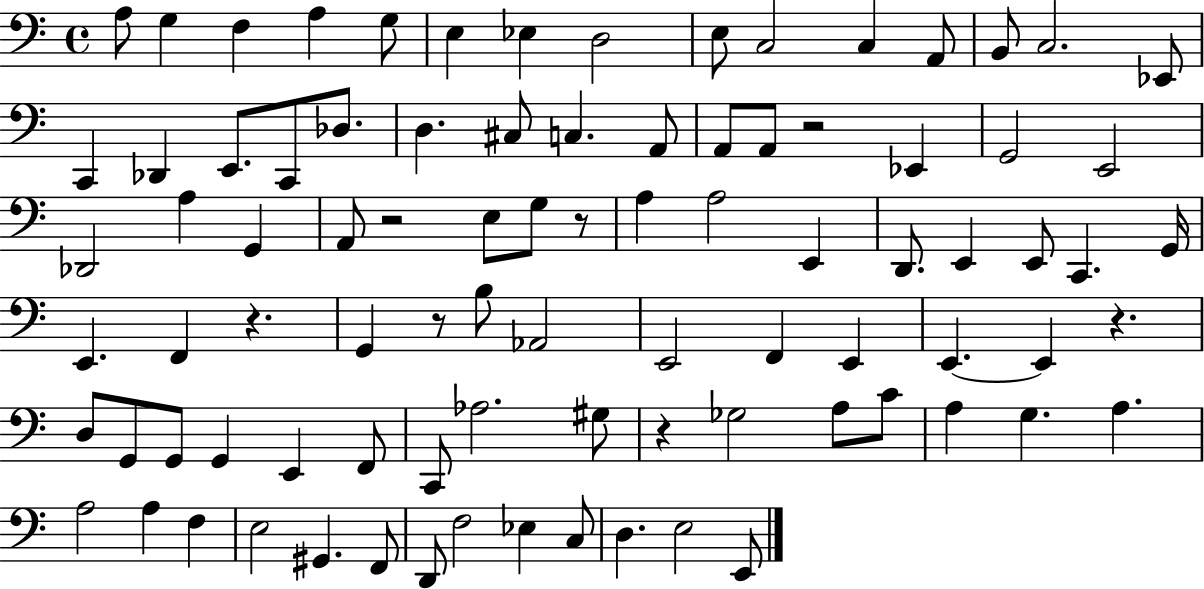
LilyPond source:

{
  \clef bass
  \time 4/4
  \defaultTimeSignature
  \key c \major
  a8 g4 f4 a4 g8 | e4 ees4 d2 | e8 c2 c4 a,8 | b,8 c2. ees,8 | \break c,4 des,4 e,8. c,8 des8. | d4. cis8 c4. a,8 | a,8 a,8 r2 ees,4 | g,2 e,2 | \break des,2 a4 g,4 | a,8 r2 e8 g8 r8 | a4 a2 e,4 | d,8. e,4 e,8 c,4. g,16 | \break e,4. f,4 r4. | g,4 r8 b8 aes,2 | e,2 f,4 e,4 | e,4.~ e,4 r4. | \break d8 g,8 g,8 g,4 e,4 f,8 | c,8 aes2. gis8 | r4 ges2 a8 c'8 | a4 g4. a4. | \break a2 a4 f4 | e2 gis,4. f,8 | d,8 f2 ees4 c8 | d4. e2 e,8 | \break \bar "|."
}